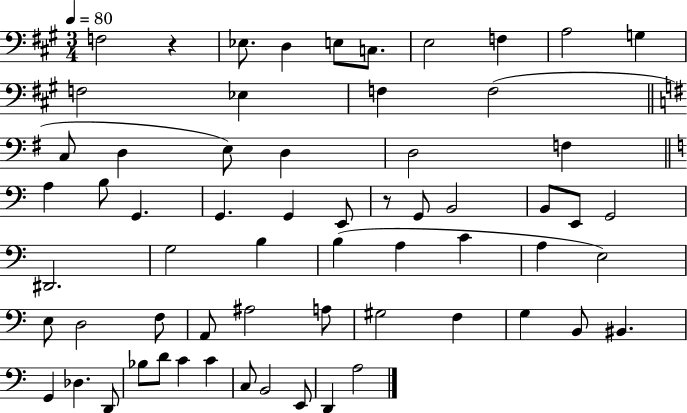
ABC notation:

X:1
T:
M:3/4
L:1/8
Q:1/4=80
K:A clef=bass
=F,4 z2 | _E,3/2 D,2 =E, =C,3/2 | E,4 =F,2 | A,4 =G,2 |
=F,4 _E,2 | =F,2 (=F,4 ||
K:G clef=bass
C, D,2 E,) D,2 | D,4 =F,2 ||
K:Am clef=bass
A,2 B, G,,3 | G,,3 G,,2 E,, | z G,, B,,4 | B,, E,, G,,4 |
^D,,6 | G,4 B,2 | (B,2 A,2 C2 | A,2 E,4) |
E, D,4 F, | A,, ^A,4 =A, | ^G,4 F,2 | G,2 B,, ^B,,3 |
G,,2 _D,3 =D,, | _B, D C2 C2 | C, B,,4 E,, | D,,2 A,4 |]